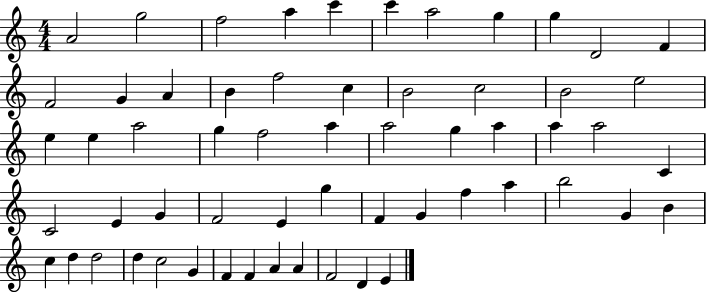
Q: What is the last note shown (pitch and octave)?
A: E4